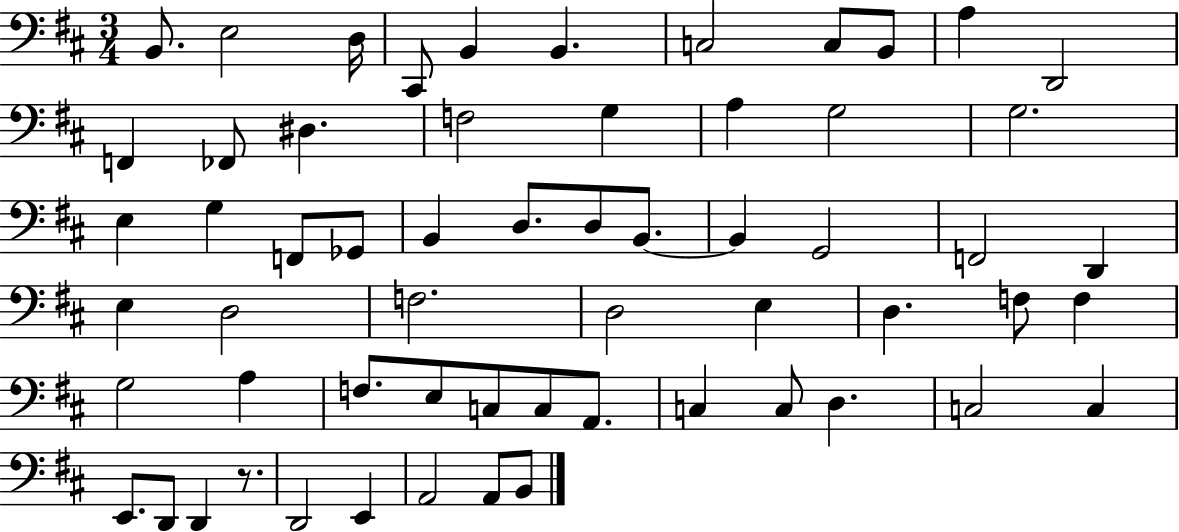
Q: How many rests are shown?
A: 1